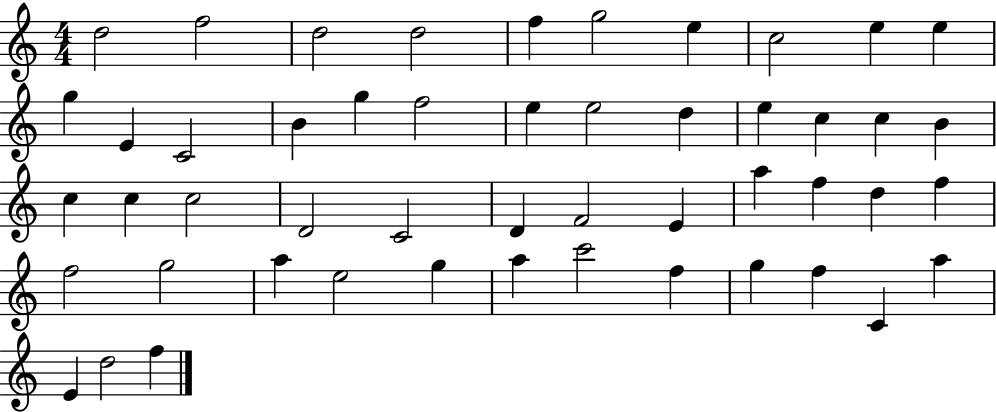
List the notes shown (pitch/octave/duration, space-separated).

D5/h F5/h D5/h D5/h F5/q G5/h E5/q C5/h E5/q E5/q G5/q E4/q C4/h B4/q G5/q F5/h E5/q E5/h D5/q E5/q C5/q C5/q B4/q C5/q C5/q C5/h D4/h C4/h D4/q F4/h E4/q A5/q F5/q D5/q F5/q F5/h G5/h A5/q E5/h G5/q A5/q C6/h F5/q G5/q F5/q C4/q A5/q E4/q D5/h F5/q